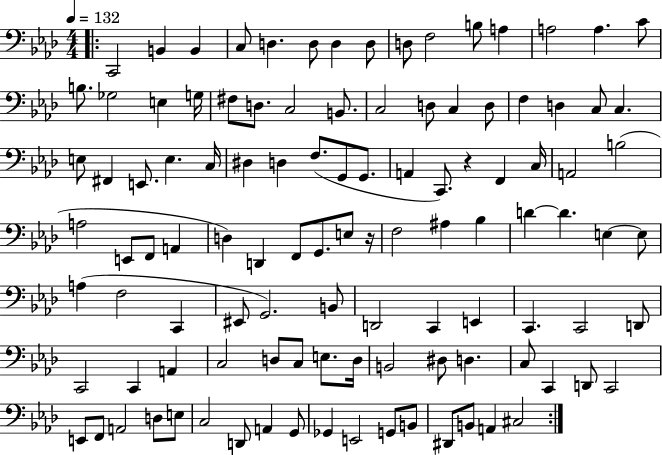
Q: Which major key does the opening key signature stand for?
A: Ab major